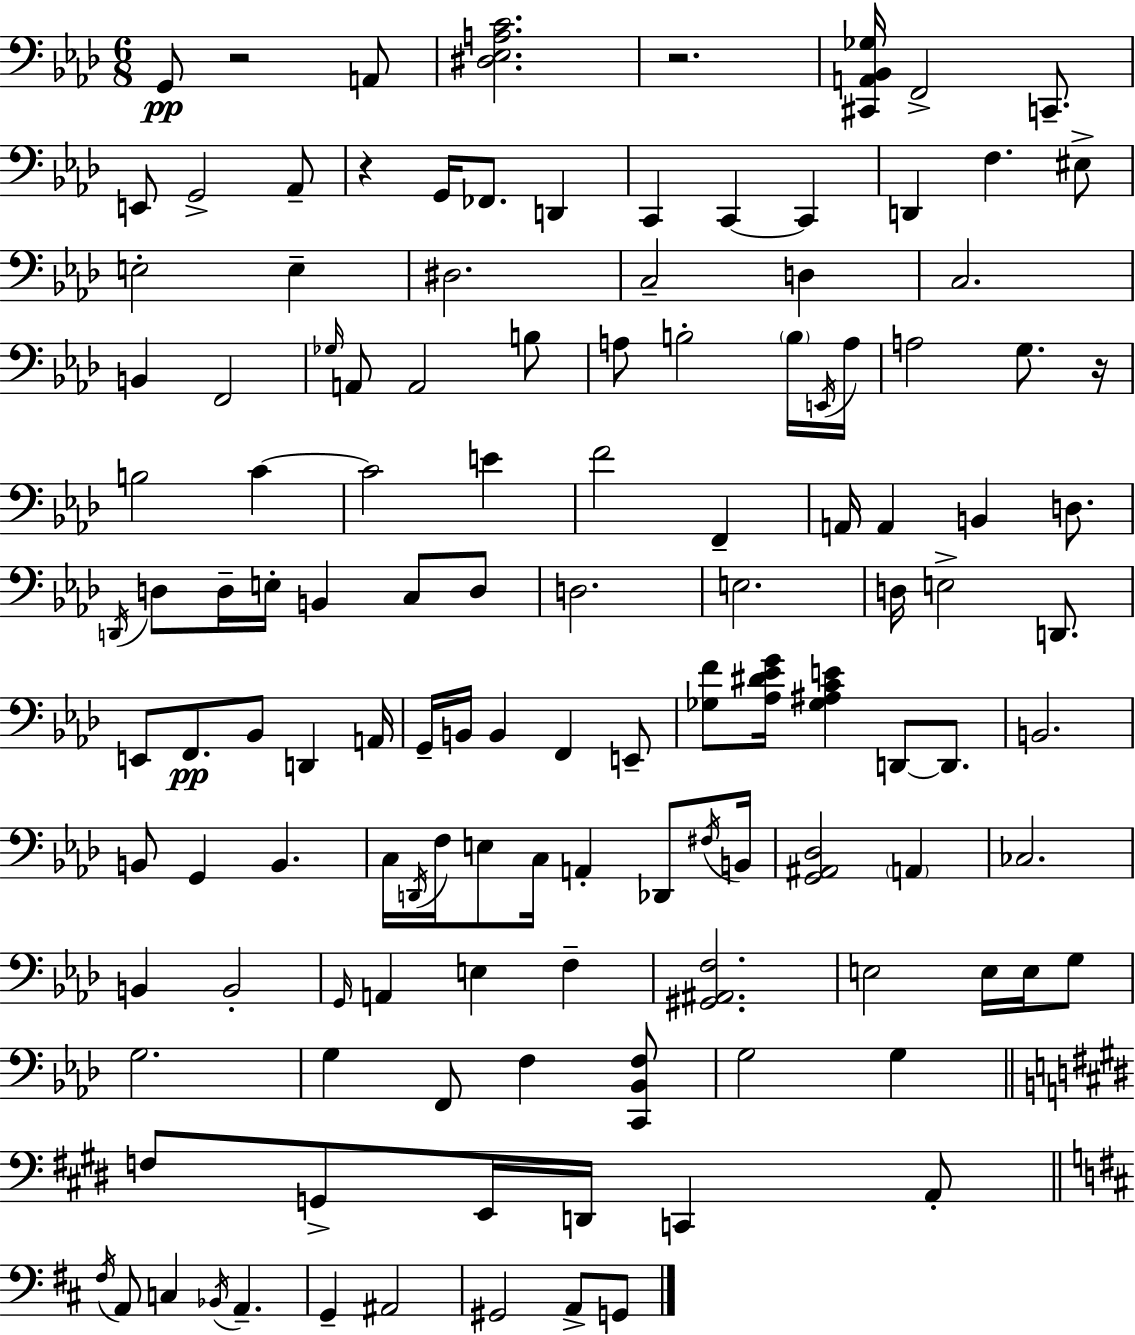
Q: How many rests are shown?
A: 4